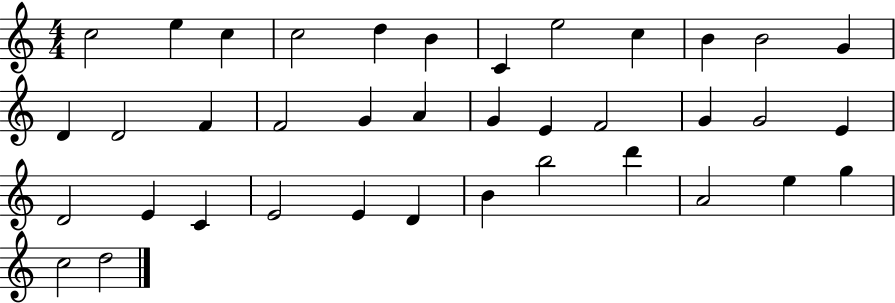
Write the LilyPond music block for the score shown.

{
  \clef treble
  \numericTimeSignature
  \time 4/4
  \key c \major
  c''2 e''4 c''4 | c''2 d''4 b'4 | c'4 e''2 c''4 | b'4 b'2 g'4 | \break d'4 d'2 f'4 | f'2 g'4 a'4 | g'4 e'4 f'2 | g'4 g'2 e'4 | \break d'2 e'4 c'4 | e'2 e'4 d'4 | b'4 b''2 d'''4 | a'2 e''4 g''4 | \break c''2 d''2 | \bar "|."
}